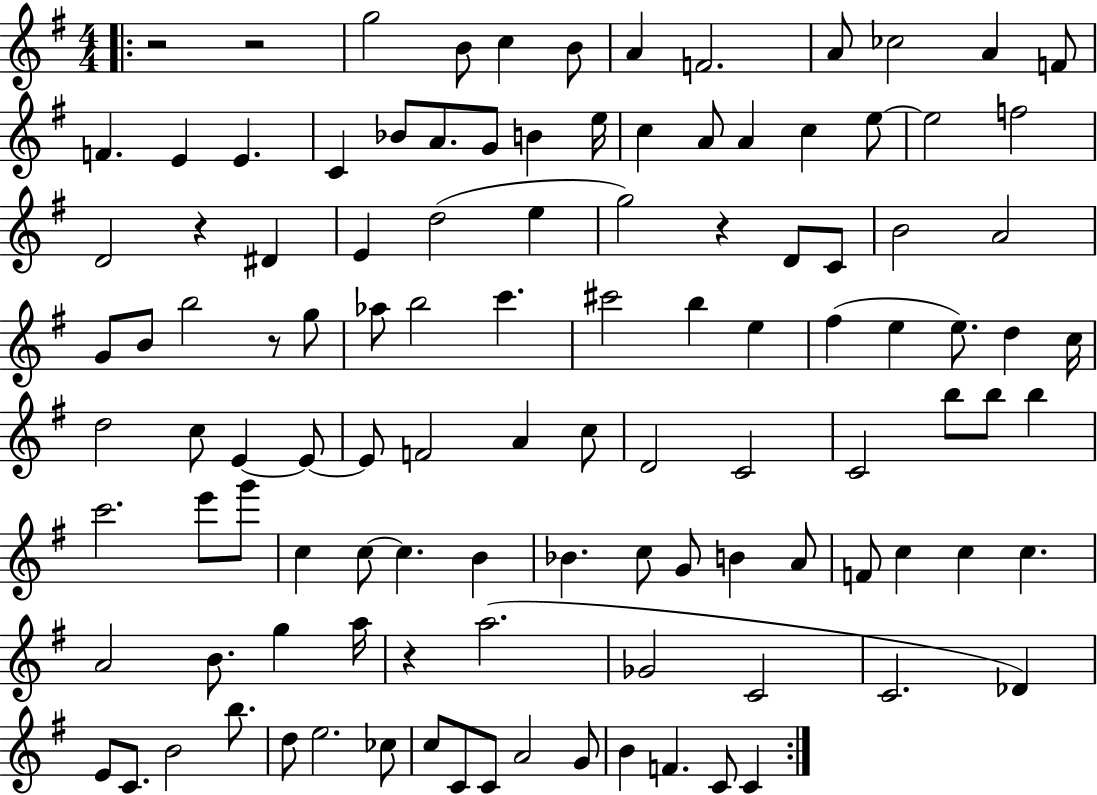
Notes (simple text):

R/h R/h G5/h B4/e C5/q B4/e A4/q F4/h. A4/e Cb5/h A4/q F4/e F4/q. E4/q E4/q. C4/q Bb4/e A4/e. G4/e B4/q E5/s C5/q A4/e A4/q C5/q E5/e E5/h F5/h D4/h R/q D#4/q E4/q D5/h E5/q G5/h R/q D4/e C4/e B4/h A4/h G4/e B4/e B5/h R/e G5/e Ab5/e B5/h C6/q. C#6/h B5/q E5/q F#5/q E5/q E5/e. D5/q C5/s D5/h C5/e E4/q E4/e E4/e F4/h A4/q C5/e D4/h C4/h C4/h B5/e B5/e B5/q C6/h. E6/e G6/e C5/q C5/e C5/q. B4/q Bb4/q. C5/e G4/e B4/q A4/e F4/e C5/q C5/q C5/q. A4/h B4/e. G5/q A5/s R/q A5/h. Gb4/h C4/h C4/h. Db4/q E4/e C4/e. B4/h B5/e. D5/e E5/h. Cb5/e C5/e C4/e C4/e A4/h G4/e B4/q F4/q. C4/e C4/q